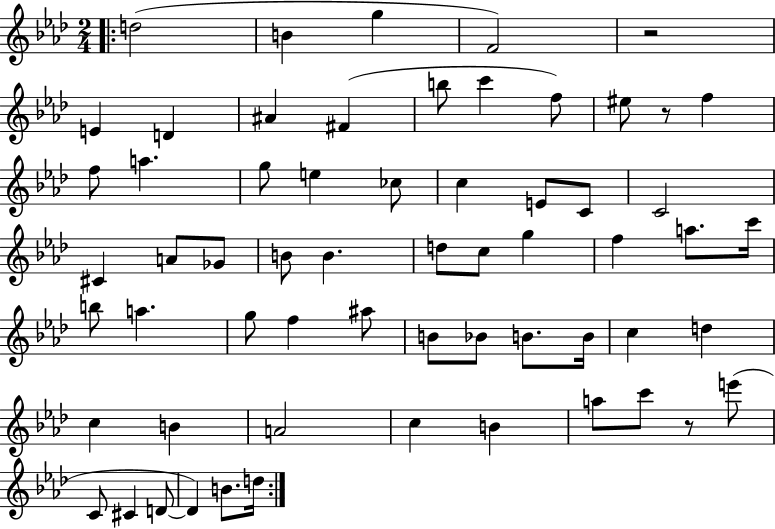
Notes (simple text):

D5/h B4/q G5/q F4/h R/h E4/q D4/q A#4/q F#4/q B5/e C6/q F5/e E#5/e R/e F5/q F5/e A5/q. G5/e E5/q Cb5/e C5/q E4/e C4/e C4/h C#4/q A4/e Gb4/e B4/e B4/q. D5/e C5/e G5/q F5/q A5/e. C6/s B5/e A5/q. G5/e F5/q A#5/e B4/e Bb4/e B4/e. B4/s C5/q D5/q C5/q B4/q A4/h C5/q B4/q A5/e C6/e R/e E6/e C4/e C#4/q D4/e D4/q B4/e. D5/s